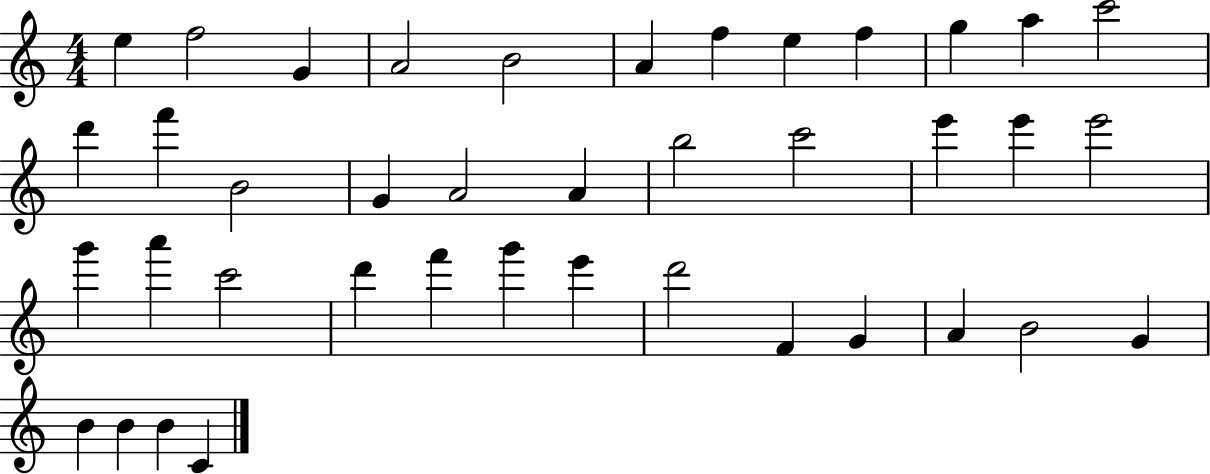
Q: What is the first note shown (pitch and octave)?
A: E5